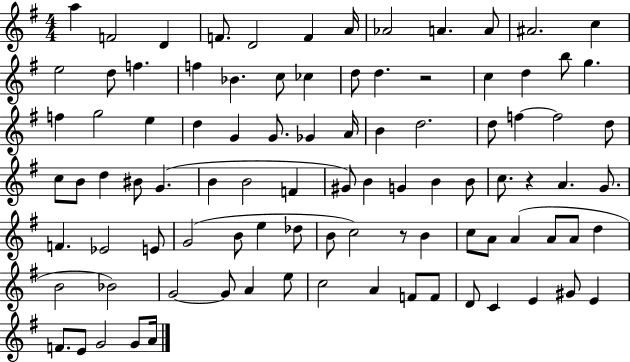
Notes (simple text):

A5/q F4/h D4/q F4/e. D4/h F4/q A4/s Ab4/h A4/q. A4/e A#4/h. C5/q E5/h D5/e F5/q. F5/q Bb4/q. C5/e Cb5/q D5/e D5/q. R/h C5/q D5/q B5/e G5/q. F5/q G5/h E5/q D5/q G4/q G4/e. Gb4/q A4/s B4/q D5/h. D5/e F5/q F5/h D5/e C5/e B4/e D5/q B#4/e G4/q. B4/q B4/h F4/q G#4/e B4/q G4/q B4/q B4/e C5/e. R/q A4/q. G4/e. F4/q. Eb4/h E4/e G4/h B4/e E5/q Db5/e B4/e C5/h R/e B4/q C5/e A4/e A4/q A4/e A4/e D5/q B4/h Bb4/h G4/h G4/e A4/q E5/e C5/h A4/q F4/e F4/e D4/e C4/q E4/q G#4/e E4/q F4/e. E4/e G4/h G4/e A4/s